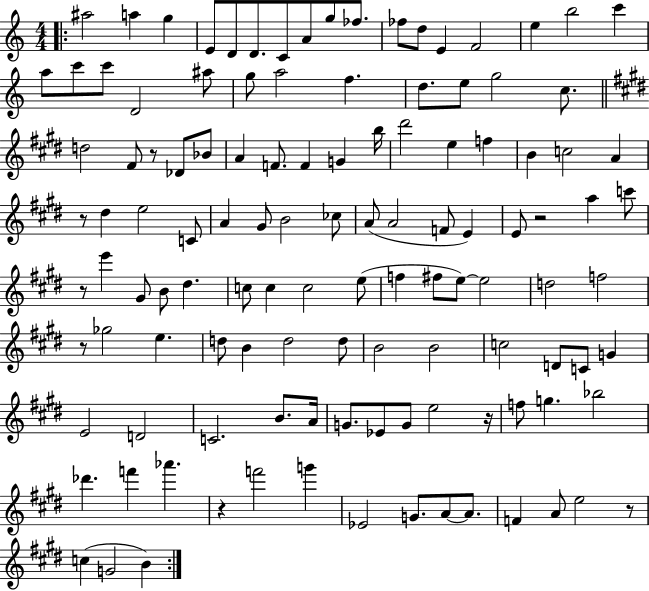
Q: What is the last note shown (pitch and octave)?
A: B4